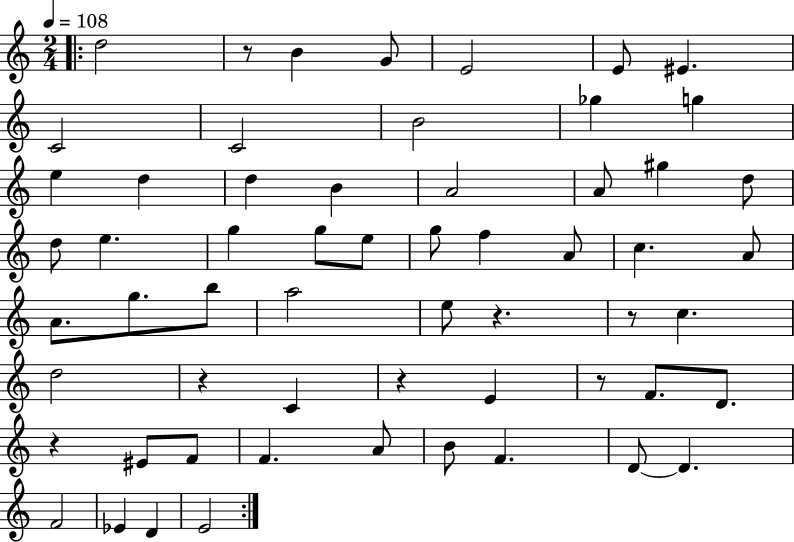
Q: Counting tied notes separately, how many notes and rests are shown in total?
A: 59